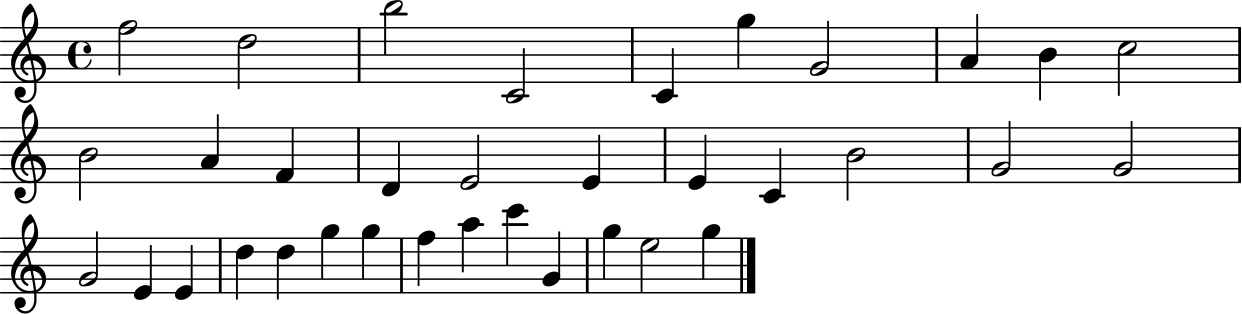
F5/h D5/h B5/h C4/h C4/q G5/q G4/h A4/q B4/q C5/h B4/h A4/q F4/q D4/q E4/h E4/q E4/q C4/q B4/h G4/h G4/h G4/h E4/q E4/q D5/q D5/q G5/q G5/q F5/q A5/q C6/q G4/q G5/q E5/h G5/q